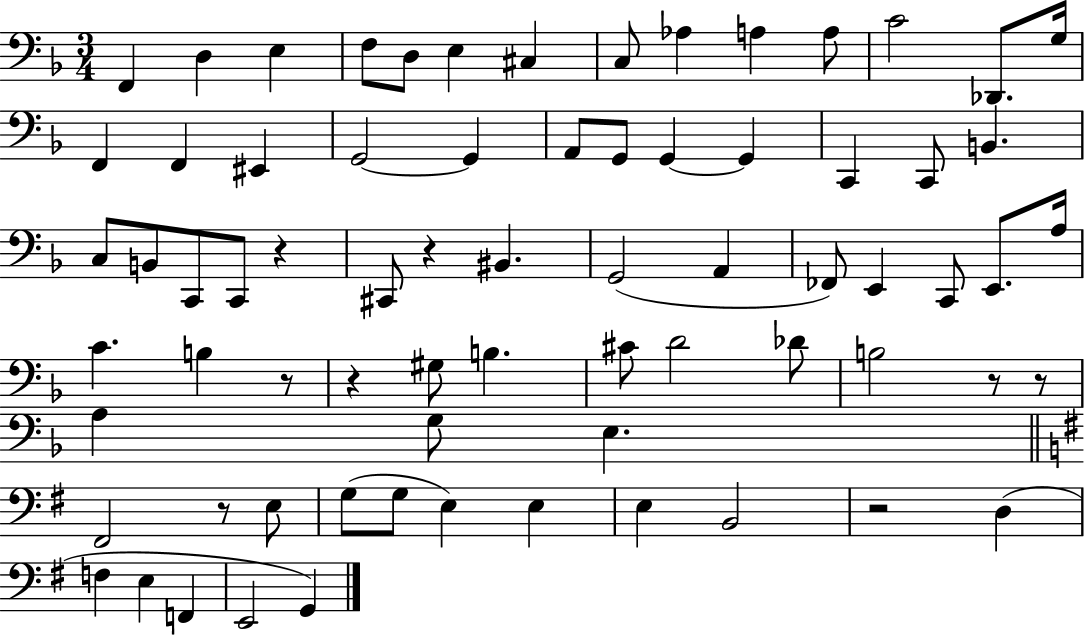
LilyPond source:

{
  \clef bass
  \numericTimeSignature
  \time 3/4
  \key f \major
  f,4 d4 e4 | f8 d8 e4 cis4 | c8 aes4 a4 a8 | c'2 des,8. g16 | \break f,4 f,4 eis,4 | g,2~ g,4 | a,8 g,8 g,4~ g,4 | c,4 c,8 b,4. | \break c8 b,8 c,8 c,8 r4 | cis,8 r4 bis,4. | g,2( a,4 | fes,8) e,4 c,8 e,8. a16 | \break c'4. b4 r8 | r4 gis8 b4. | cis'8 d'2 des'8 | b2 r8 r8 | \break a4 g8 e4. | \bar "||" \break \key g \major fis,2 r8 e8 | g8( g8 e4) e4 | e4 b,2 | r2 d4( | \break f4 e4 f,4 | e,2 g,4) | \bar "|."
}